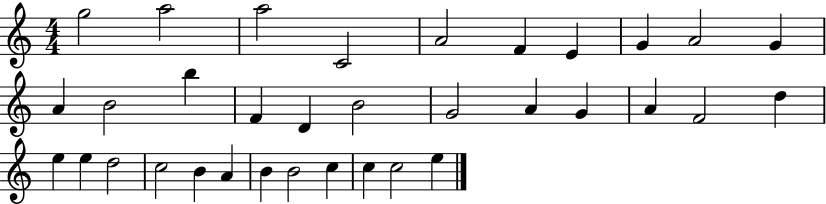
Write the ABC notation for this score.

X:1
T:
M:4/4
L:1/8
K:C
g4 a4 | a4 C4 | A4 F2 E2 | G2 A4 G2 |
A2 B4 b2 | F2 D2 B4 | G4 A2 G2 | A2 F4 d2 |
e2 e2 d4 | c4 B2 A2 | B2 B4 c2 | c2 c4 e2 |]